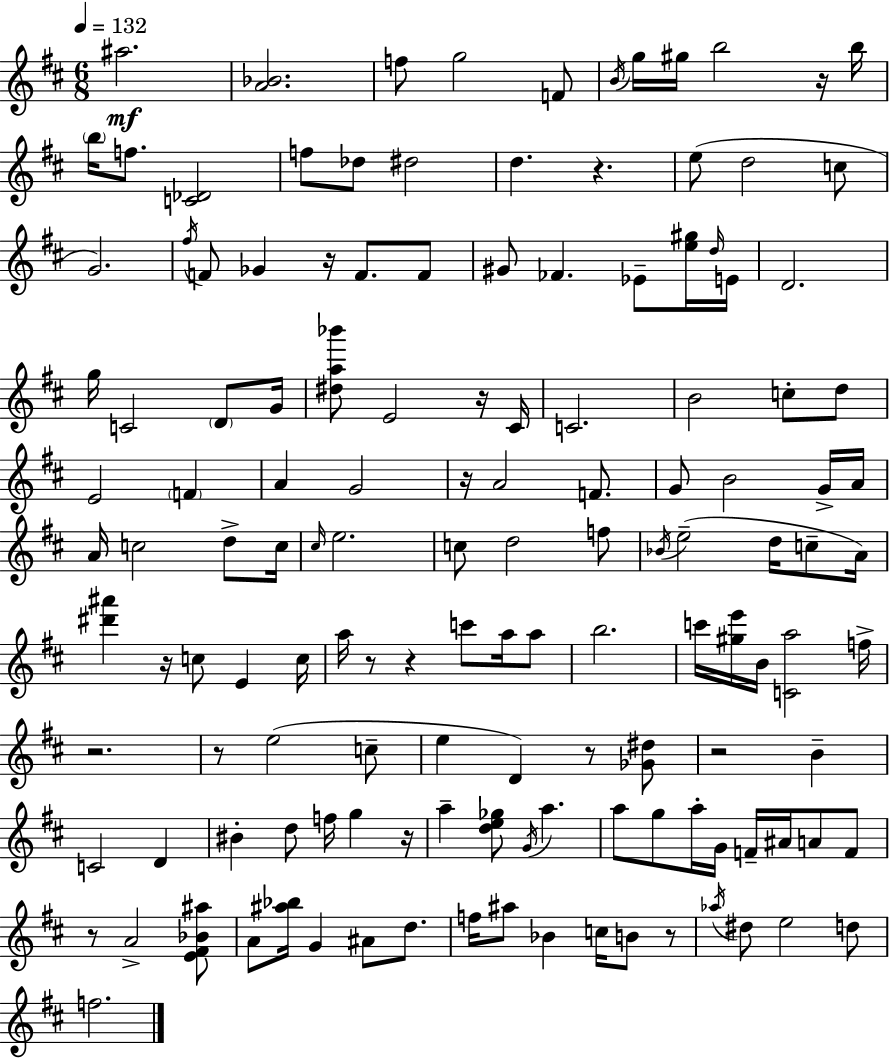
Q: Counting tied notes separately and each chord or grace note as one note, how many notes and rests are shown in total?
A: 138